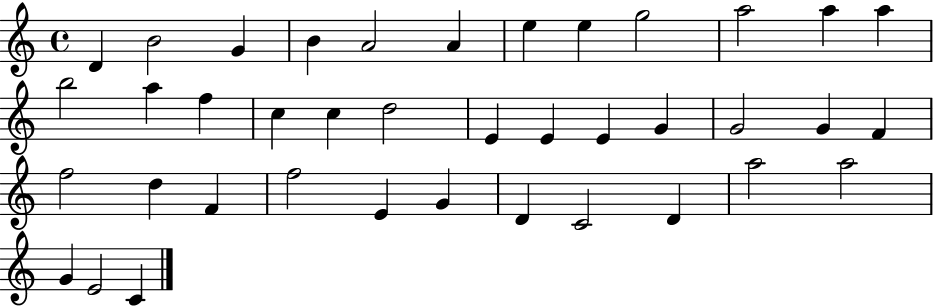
{
  \clef treble
  \time 4/4
  \defaultTimeSignature
  \key c \major
  d'4 b'2 g'4 | b'4 a'2 a'4 | e''4 e''4 g''2 | a''2 a''4 a''4 | \break b''2 a''4 f''4 | c''4 c''4 d''2 | e'4 e'4 e'4 g'4 | g'2 g'4 f'4 | \break f''2 d''4 f'4 | f''2 e'4 g'4 | d'4 c'2 d'4 | a''2 a''2 | \break g'4 e'2 c'4 | \bar "|."
}